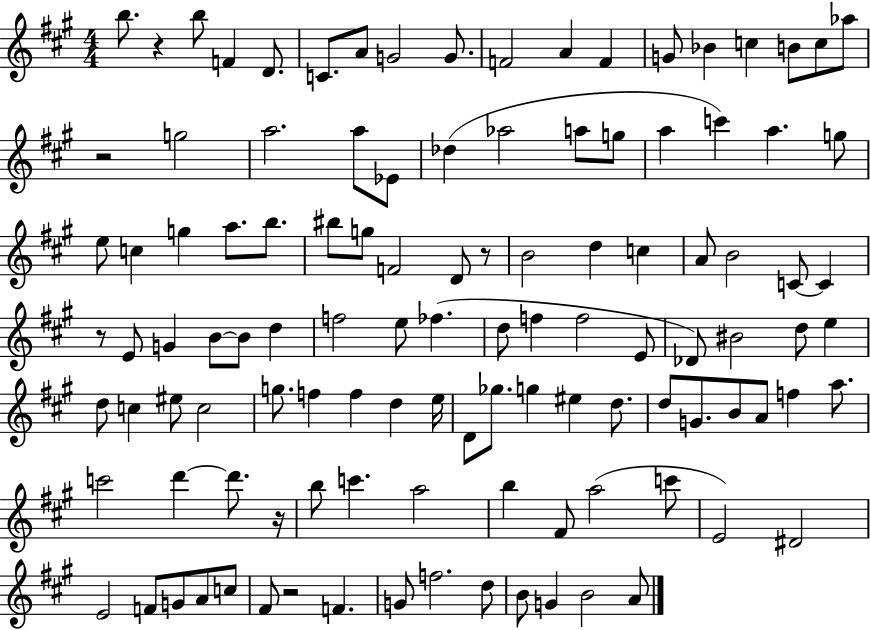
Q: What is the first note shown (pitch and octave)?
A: B5